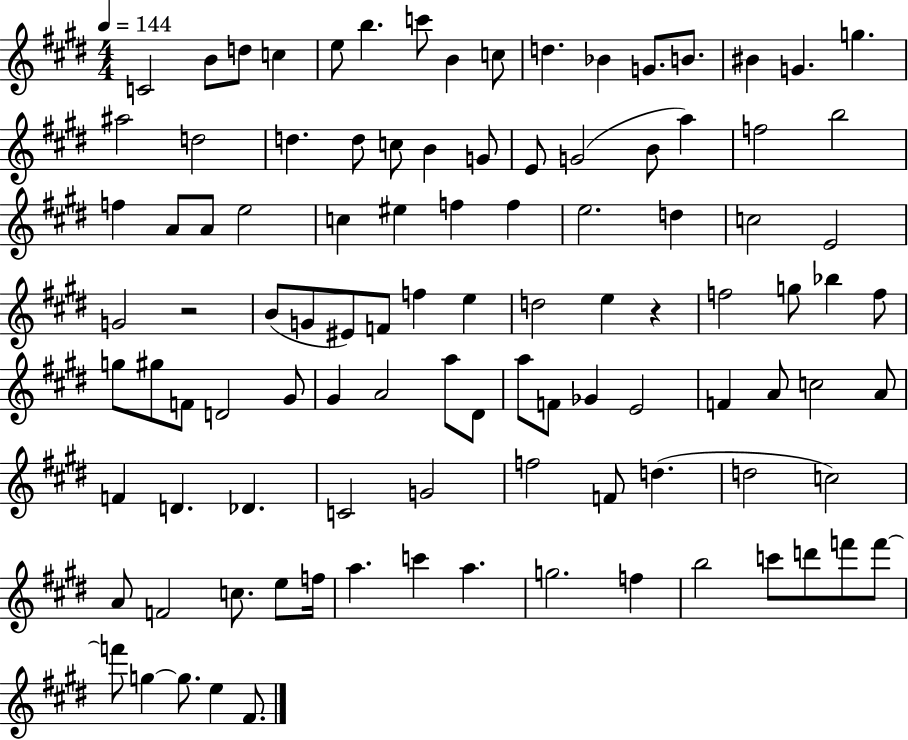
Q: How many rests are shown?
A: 2